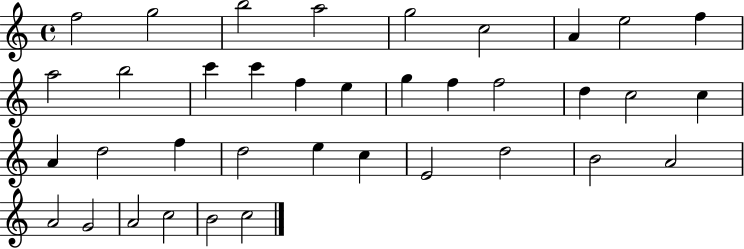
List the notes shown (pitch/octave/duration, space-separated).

F5/h G5/h B5/h A5/h G5/h C5/h A4/q E5/h F5/q A5/h B5/h C6/q C6/q F5/q E5/q G5/q F5/q F5/h D5/q C5/h C5/q A4/q D5/h F5/q D5/h E5/q C5/q E4/h D5/h B4/h A4/h A4/h G4/h A4/h C5/h B4/h C5/h